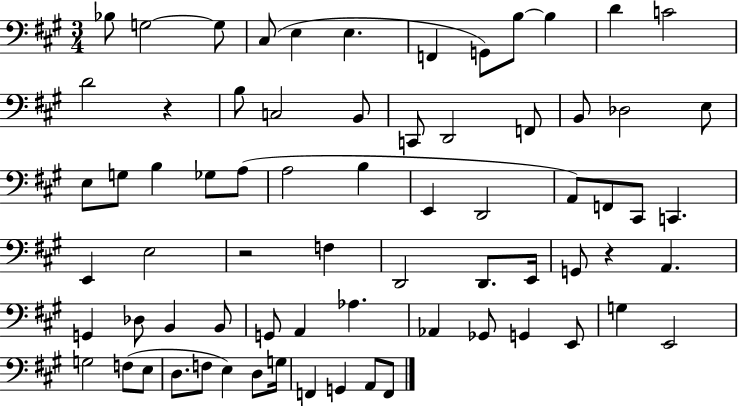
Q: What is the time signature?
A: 3/4